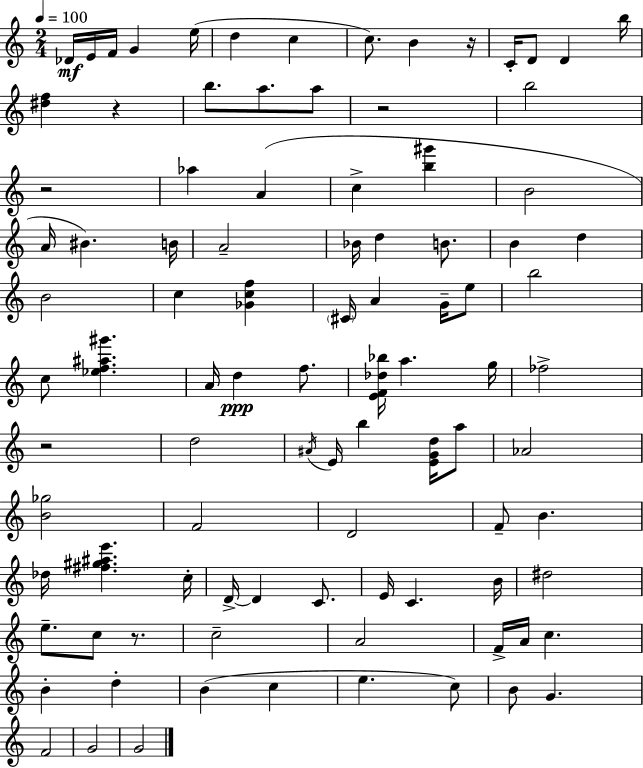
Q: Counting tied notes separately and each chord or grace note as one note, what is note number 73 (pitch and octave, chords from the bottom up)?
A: C5